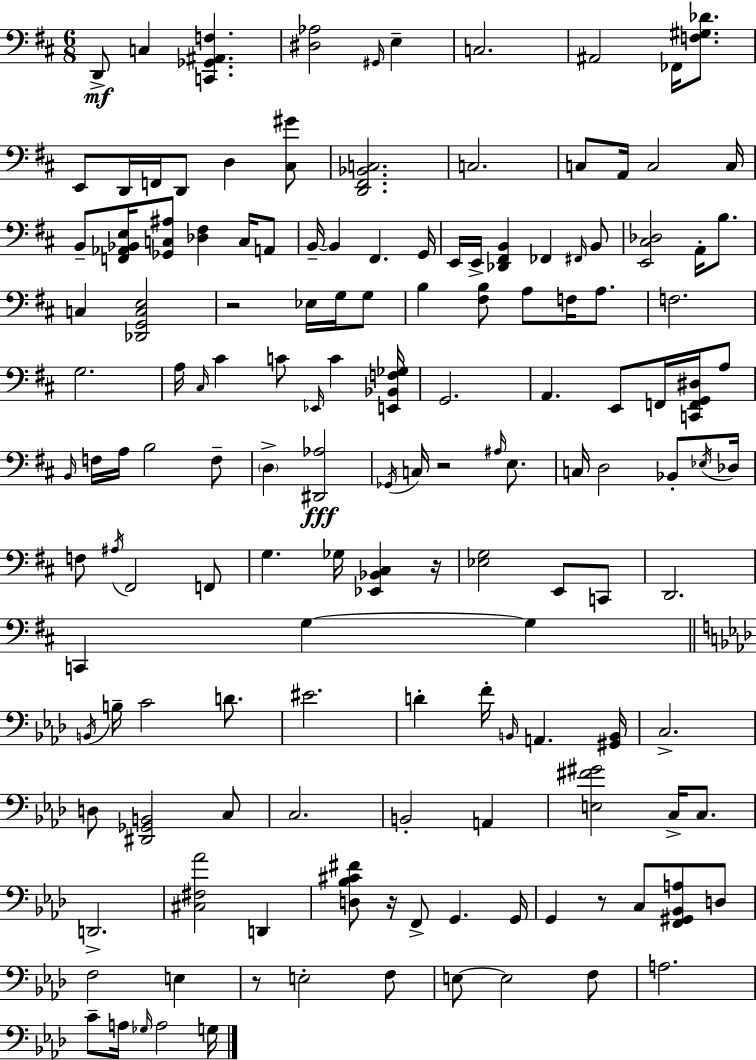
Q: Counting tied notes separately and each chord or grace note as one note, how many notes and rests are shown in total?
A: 146